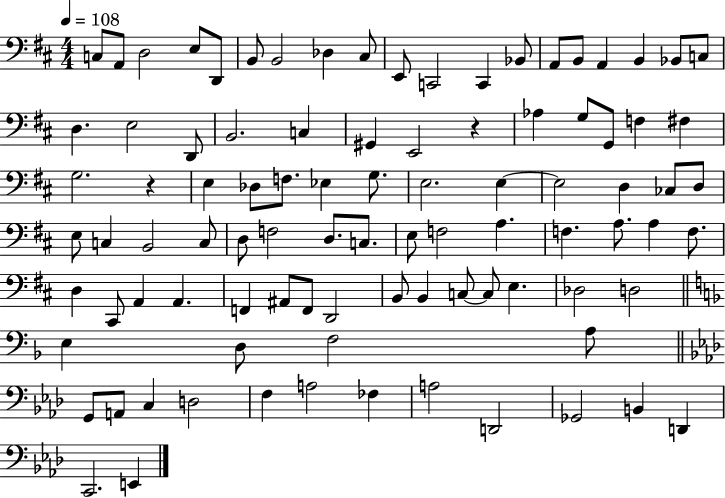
X:1
T:
M:4/4
L:1/8
Q:1/4=108
K:D clef=bass
=C, A,, D,4 E, D,, | B,, B,,4 _D,2 C, | E,, =C,,4 =C,,2 _B,, | A,, B,, A,,2 B,,2 _B,, =C, |
D,3 E,4 D,, | B,,6 =C,2 | ^G,,2 E,,4 z2 | _A,2 G, G,, =F,2 ^F,2 |
G,6 z2 | E,2 _D, =F,3/2 _E,2 G,3/2 | E,6 E,2- | E,4 D,2 _C, D, |
E, =C,2 B,,4 =C, | D, =F,4 D,3/2 =C,3/2 | E, =F,4 A,3 | =F,3 A,3/2 A,2 =F,3/2 |
D,2 C,, A,,2 A,,3 | =F,,2 ^A,, =F,, D,,4 | B,, B,,2 =C,- =C, E,3 | _D,4 =D,4 ||
K:Dm clef=bass
E,2 D, F,4 A, ||
K:Fm clef=bass
G,, =A,, C,2 =D,4 | F,2 =A,4 _F,2 | =A,4 =D,,4 | _G,,4 =B,,2 =D,,2 |
C,,6 =E,,2 |]